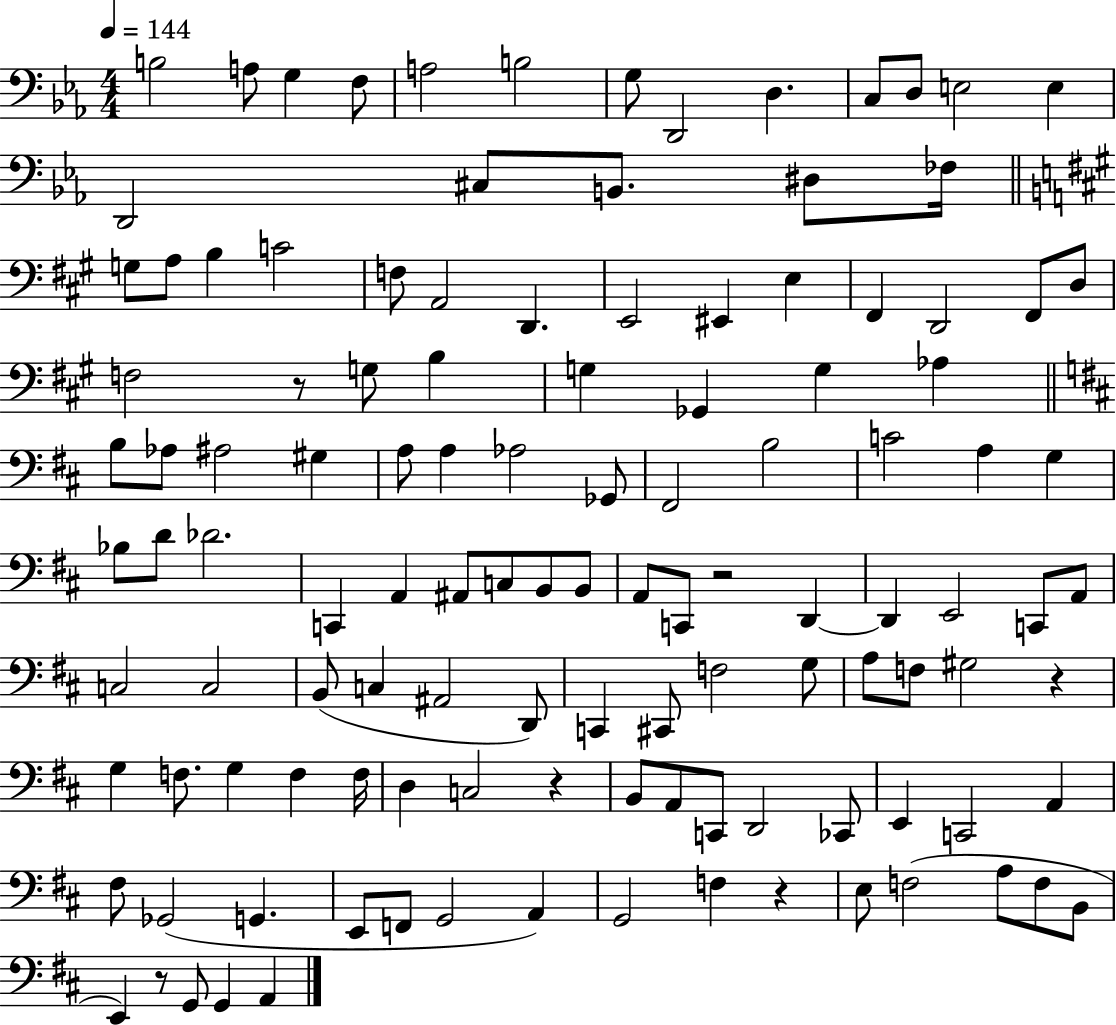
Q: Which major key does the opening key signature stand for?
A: Eb major